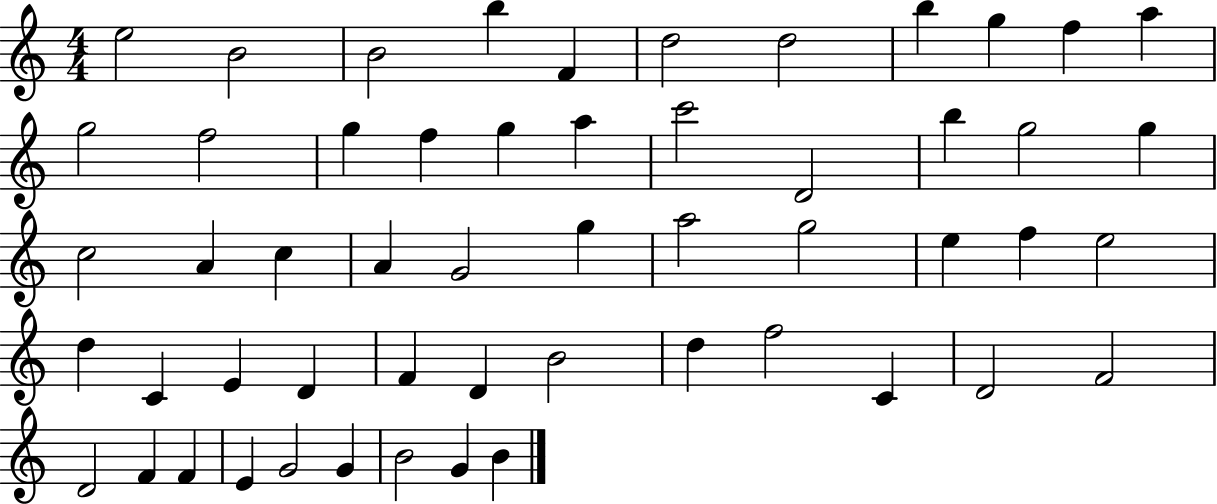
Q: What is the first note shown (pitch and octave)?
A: E5